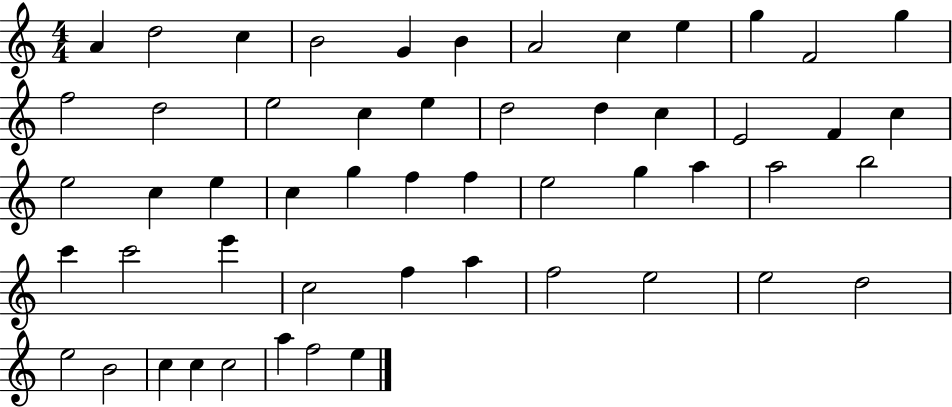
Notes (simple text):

A4/q D5/h C5/q B4/h G4/q B4/q A4/h C5/q E5/q G5/q F4/h G5/q F5/h D5/h E5/h C5/q E5/q D5/h D5/q C5/q E4/h F4/q C5/q E5/h C5/q E5/q C5/q G5/q F5/q F5/q E5/h G5/q A5/q A5/h B5/h C6/q C6/h E6/q C5/h F5/q A5/q F5/h E5/h E5/h D5/h E5/h B4/h C5/q C5/q C5/h A5/q F5/h E5/q